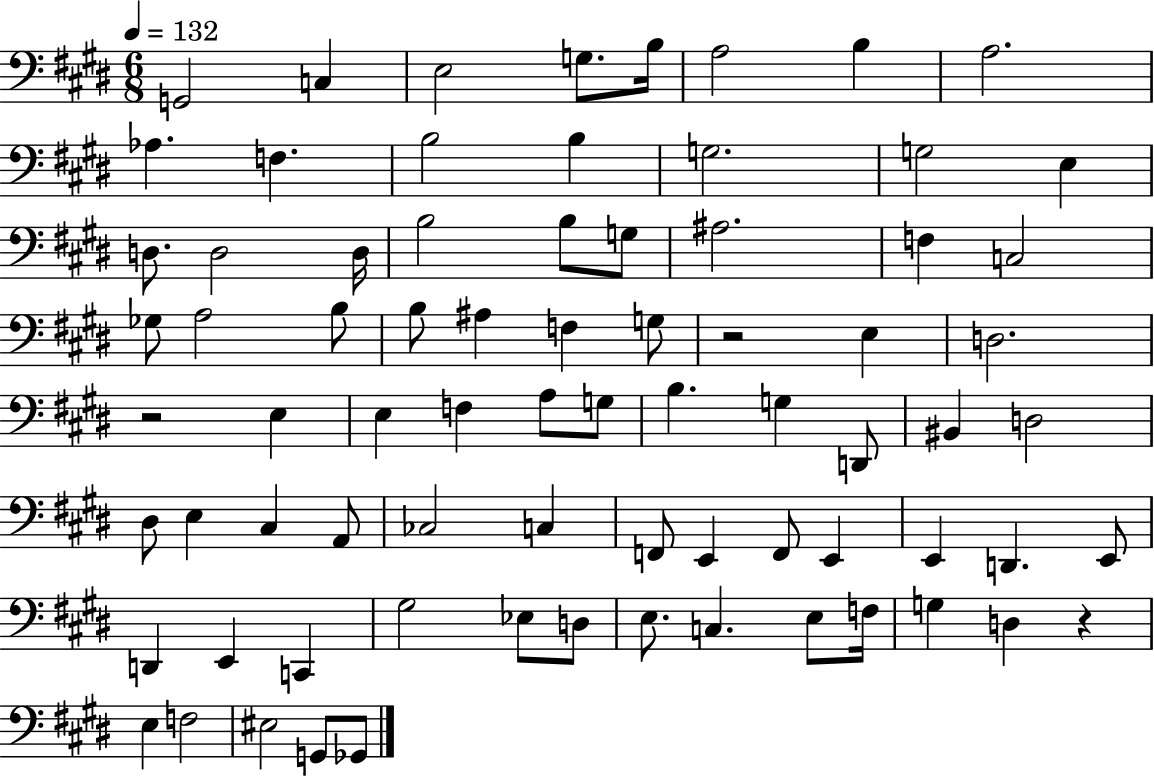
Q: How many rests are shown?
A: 3